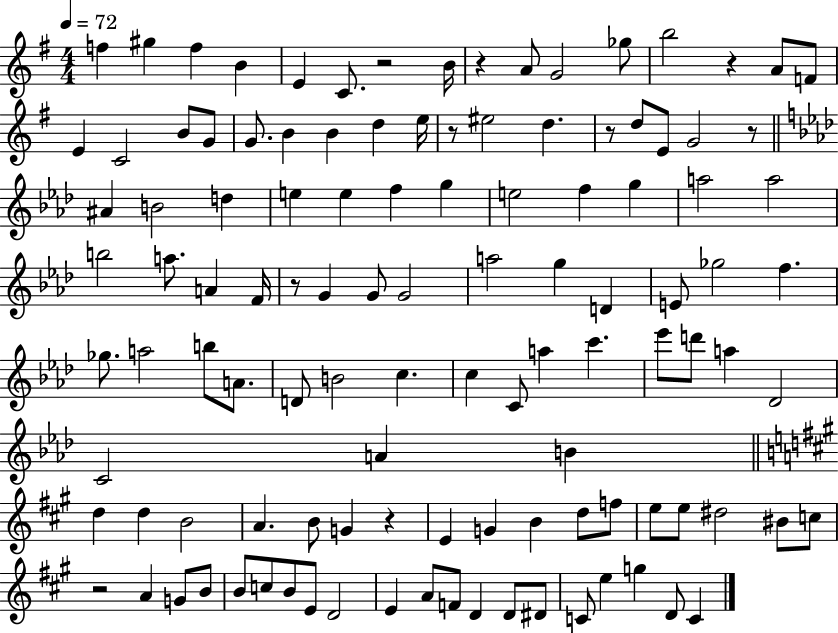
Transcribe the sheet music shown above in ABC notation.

X:1
T:
M:4/4
L:1/8
Q:1/4=72
K:G
=f2 ^g2 =f2 B2 | E2 C3/2 z4 B/2 | z2 A G4 _g | b4 z2 A =F |
E2 C4 B G | G3/2 B2 B2 d2 e/2 | z ^e4 d3 | z d E G4 z ||
K:Fm
^A2 =B4 =d2 | =e2 =e2 f2 g2 | =e4 f2 g2 | =a4 =a4 |
=b4 =a3/2 =A2 F/2 | z G2 G G4 | =a4 g2 =D2 | =E _g4 f3 |
_g3/2 =a4 =b =A3/2 | =D =B4 c3 | c2 C =a2 c'3 | e' =d' =a2 _D4 |
C4 =A2 =B2 ||
K:A
d2 d2 B4 | A3 B =G2 z2 | E2 =G2 B2 d =f | e e ^d4 ^B =c |
z4 A2 =G B | B =c B E D4 | E2 A =F D2 D ^D | =C e2 =g2 D =C2 |]